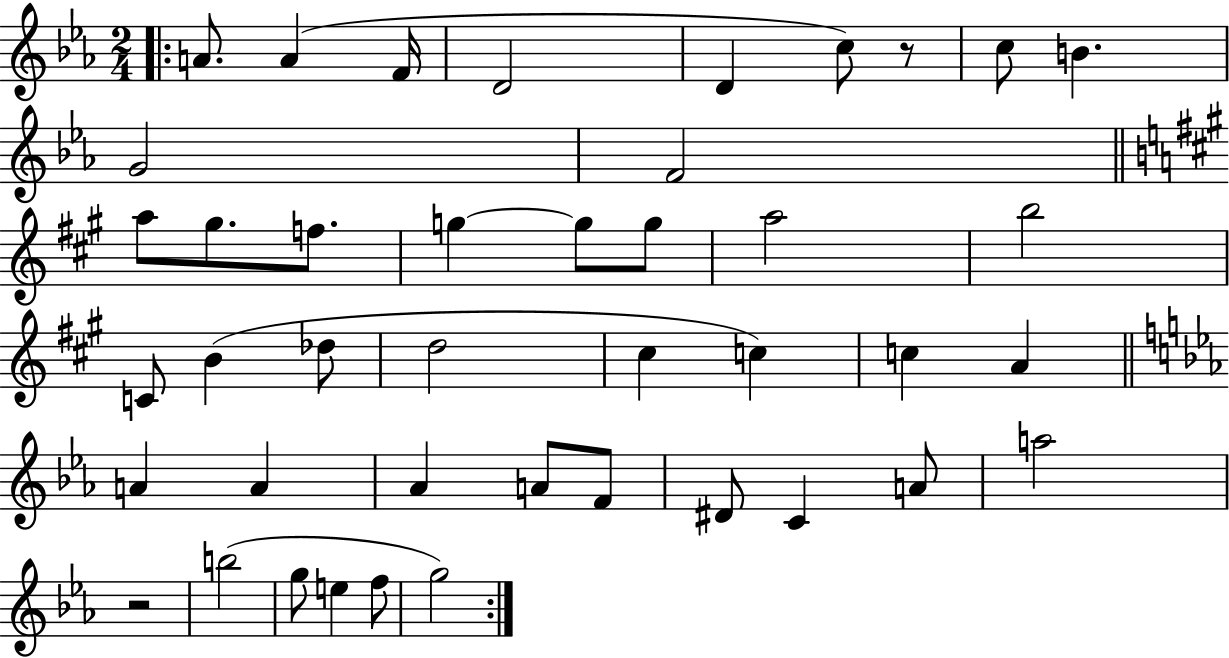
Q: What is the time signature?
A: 2/4